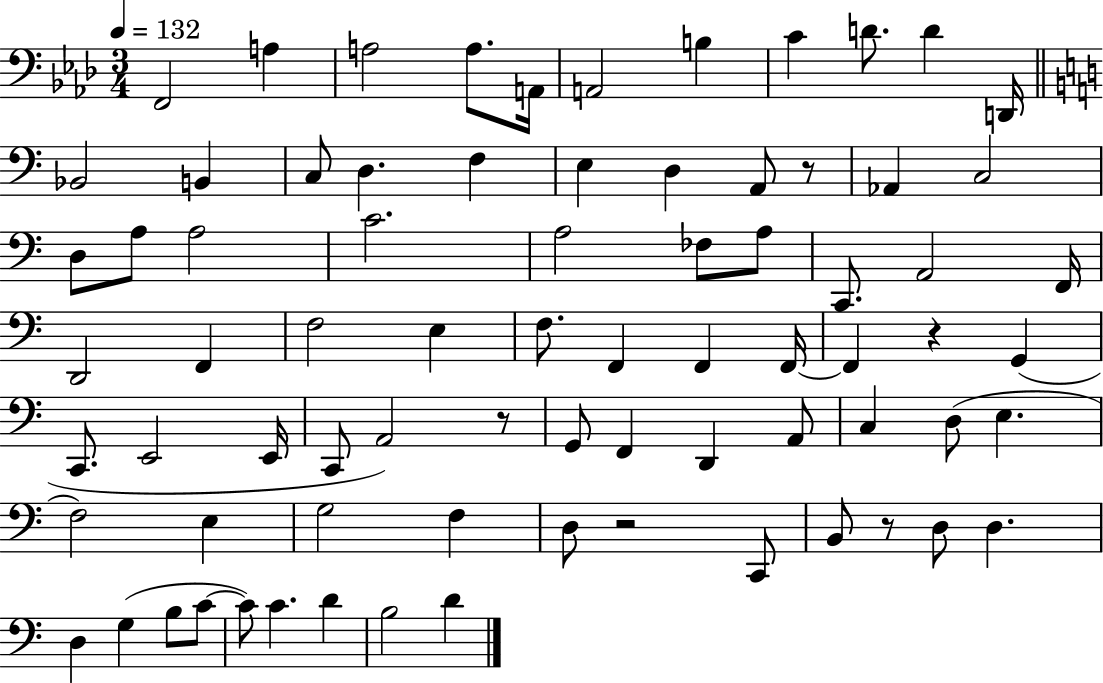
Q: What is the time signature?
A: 3/4